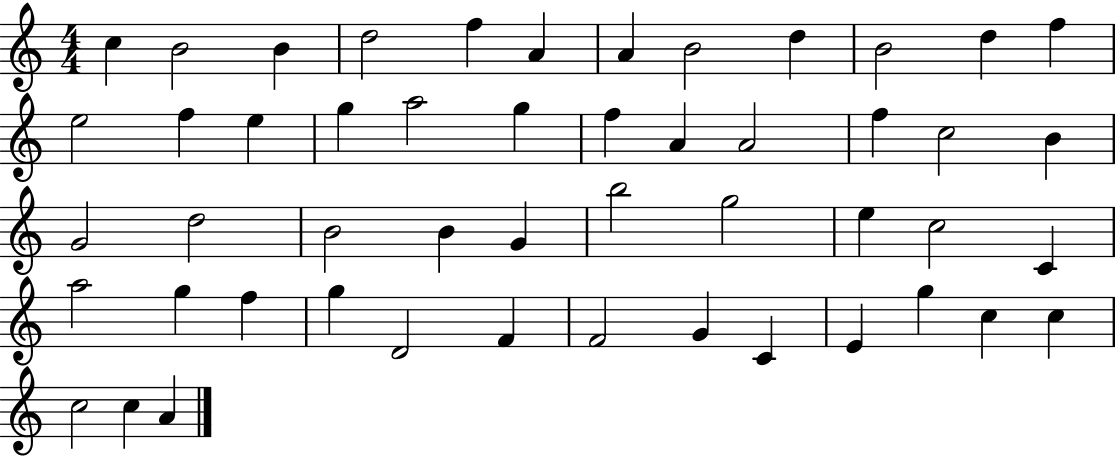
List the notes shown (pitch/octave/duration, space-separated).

C5/q B4/h B4/q D5/h F5/q A4/q A4/q B4/h D5/q B4/h D5/q F5/q E5/h F5/q E5/q G5/q A5/h G5/q F5/q A4/q A4/h F5/q C5/h B4/q G4/h D5/h B4/h B4/q G4/q B5/h G5/h E5/q C5/h C4/q A5/h G5/q F5/q G5/q D4/h F4/q F4/h G4/q C4/q E4/q G5/q C5/q C5/q C5/h C5/q A4/q